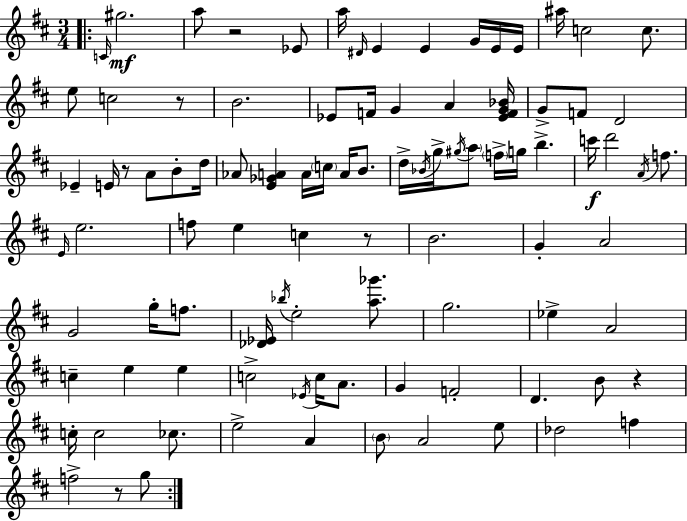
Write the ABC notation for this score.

X:1
T:
M:3/4
L:1/8
K:D
|: {=C/2} !mf!^g6 | a z4 _E | a/2 {^D/2} E2 E2 G/2 E/2 E/2 | ^a/2 =c4 =c3/2 |
e =c4 z | B6 | _E =F/2 G2 A2 [_E=FG_B]/2 | !accent!G =F D4 |
!tenuto!_E2 =E/2 z A .B d/2 | _A [E_G=A]2 =A/2 =c/2 =A/2 B3/2 | !accent!d/2 {/_B/2} !accent!g/2 {/^g/2} a !accent!=f/2 =g/2 !accent!=b3 | !f!=c'/2 d'4 {/A/2} =f3/2 |
{E/2} e6 | =f e2 =c2 z | B6 | .G2 A4 |
G4 .g/2 =f3/2 | [_D_E]/2 {/_b/2} .=e4 [a_g']3/2 | g6 | !accent!_e2 A4 |
!tenuto!=c2 e2 e2 | !accent!=c4 {/_E/2} =c/2 A3/2 | G2 .=F4 | D3 B z2 |
.=c/2 =c4 _c3/2 | !accent!e4 A2 | B A4 e | _d4 =f2 |
!accent!=f4 z g :|